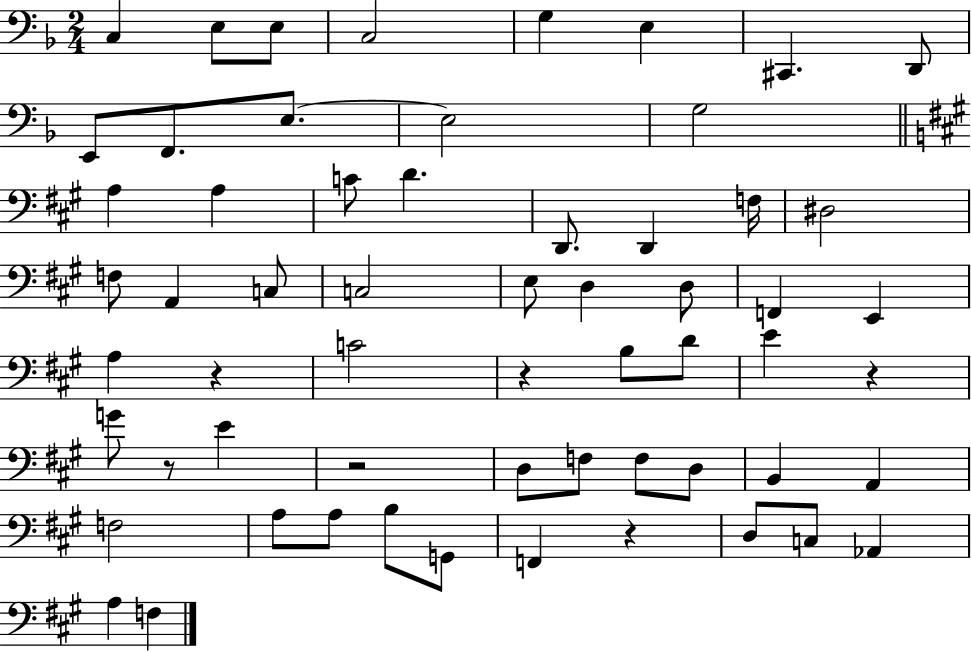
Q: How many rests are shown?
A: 6